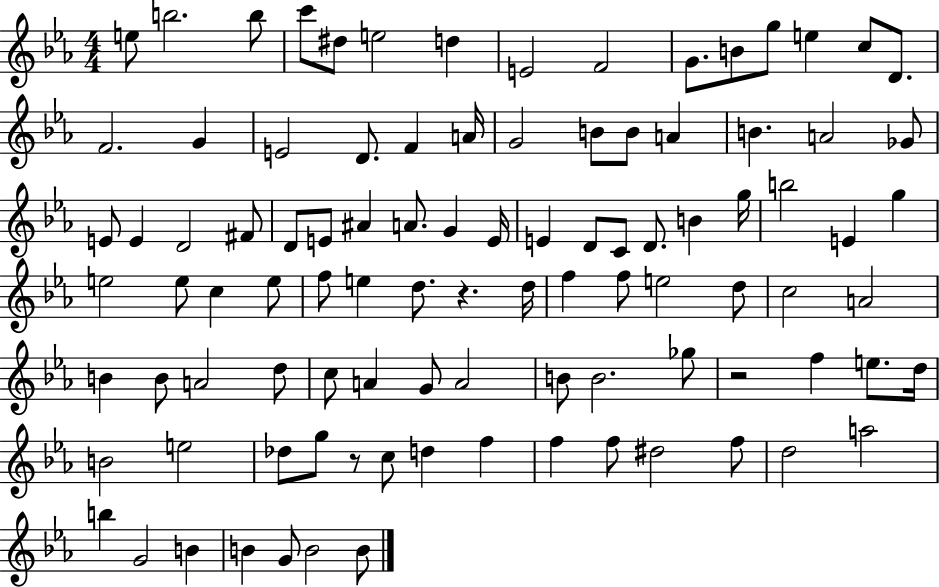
X:1
T:
M:4/4
L:1/8
K:Eb
=e =b6 =b | c' ^d =e4 =d2 | =E4 F4 | G3/2 =B g =e2 c D3/2 |
F6 G2 | =E4 D3/2 F2 =A/2 | G4 =B =B =A2 | =B3 =A4 _G |
=E =E2 D4 ^F | D =E ^A2 =A3/2 G2 =E/2 | =E2 D C D3/2 =B2 g/2 | =b4 =E2 g2 |
=e4 =e c2 =e | f =e2 d3/2 z3 d/2 | f2 f =e4 d | c4 =A4 |
=B2 =B =A4 d | c =A2 G =A4 | =B =B6 _g | z4 f2 =e3/2 d/2 |
=B4 =e4 | _d g z c =d2 f2 | f2 f ^d4 f | d4 =a4 |
=b2 G4 =B2 | =B2 G =B4 =B |]